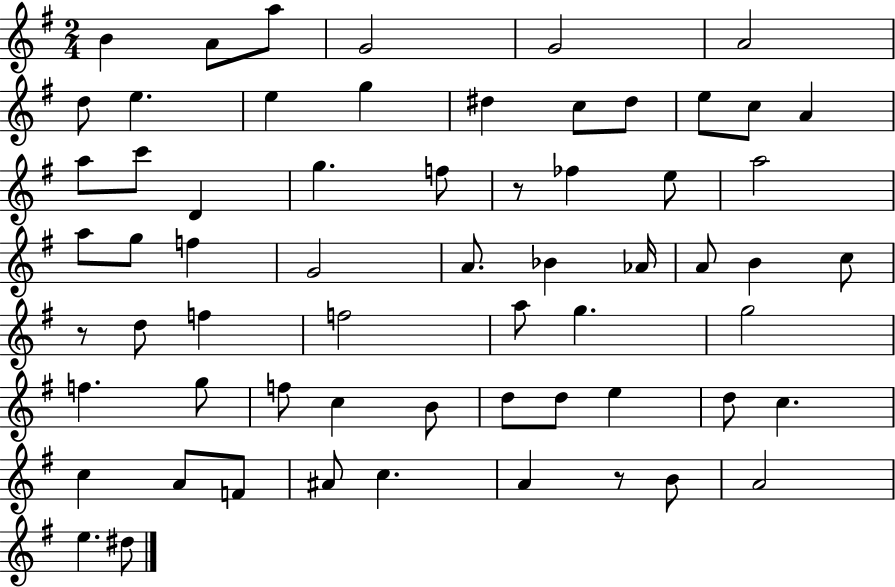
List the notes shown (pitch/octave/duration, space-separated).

B4/q A4/e A5/e G4/h G4/h A4/h D5/e E5/q. E5/q G5/q D#5/q C5/e D#5/e E5/e C5/e A4/q A5/e C6/e D4/q G5/q. F5/e R/e Fb5/q E5/e A5/h A5/e G5/e F5/q G4/h A4/e. Bb4/q Ab4/s A4/e B4/q C5/e R/e D5/e F5/q F5/h A5/e G5/q. G5/h F5/q. G5/e F5/e C5/q B4/e D5/e D5/e E5/q D5/e C5/q. C5/q A4/e F4/e A#4/e C5/q. A4/q R/e B4/e A4/h E5/q. D#5/e